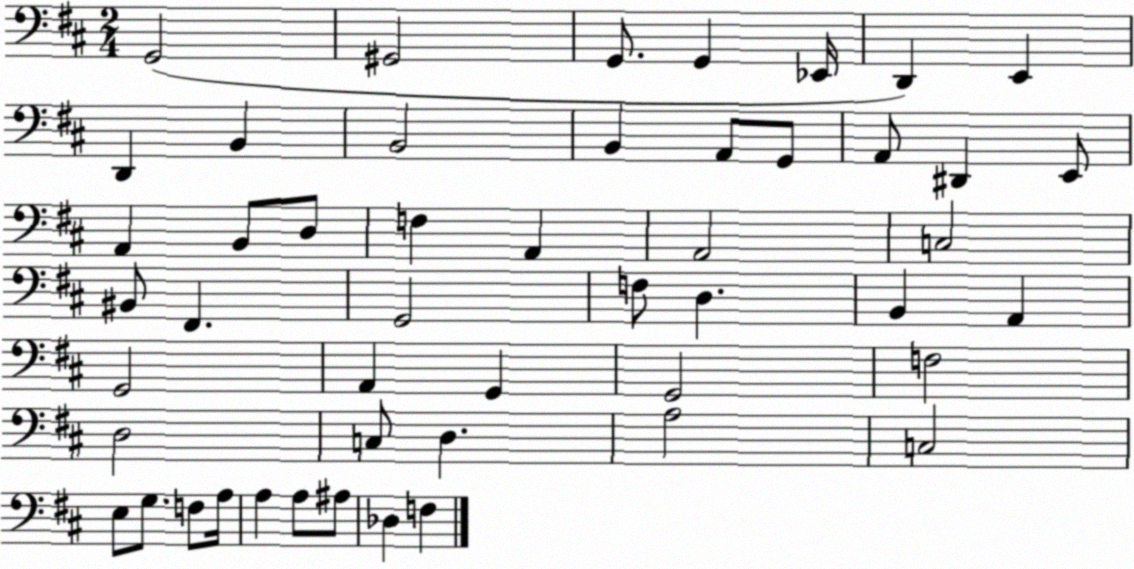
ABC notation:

X:1
T:
M:2/4
L:1/8
K:D clef=bass
(G,,4 | ^G,,4 | G,,3/2 G,,2 _E,,/2 | D,,2) E,,2 |
D,,2 B,,2 | B,,4 | B,,2 A,, G,, | A,, ^D,,2 E,, |
A,,2 B,, D, | =F,2 A,,2 | A,,4 | =C,4 |
^B,, F,,3 | G,,4 | =F, D,3 | B,,2 A,,2 |
G,,4 | A,,2 G,,2 | G,,4 | =F,4 |
D,4 | =C, D,3 | A,4 | =C,4 |
E, G,3/2 =F, A,/2 | A,2 A, ^A, | _D,2 =F,2 |]